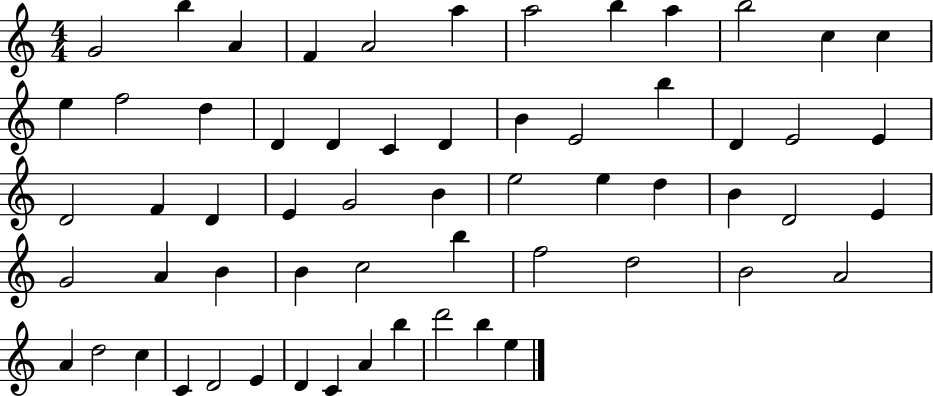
{
  \clef treble
  \numericTimeSignature
  \time 4/4
  \key c \major
  g'2 b''4 a'4 | f'4 a'2 a''4 | a''2 b''4 a''4 | b''2 c''4 c''4 | \break e''4 f''2 d''4 | d'4 d'4 c'4 d'4 | b'4 e'2 b''4 | d'4 e'2 e'4 | \break d'2 f'4 d'4 | e'4 g'2 b'4 | e''2 e''4 d''4 | b'4 d'2 e'4 | \break g'2 a'4 b'4 | b'4 c''2 b''4 | f''2 d''2 | b'2 a'2 | \break a'4 d''2 c''4 | c'4 d'2 e'4 | d'4 c'4 a'4 b''4 | d'''2 b''4 e''4 | \break \bar "|."
}